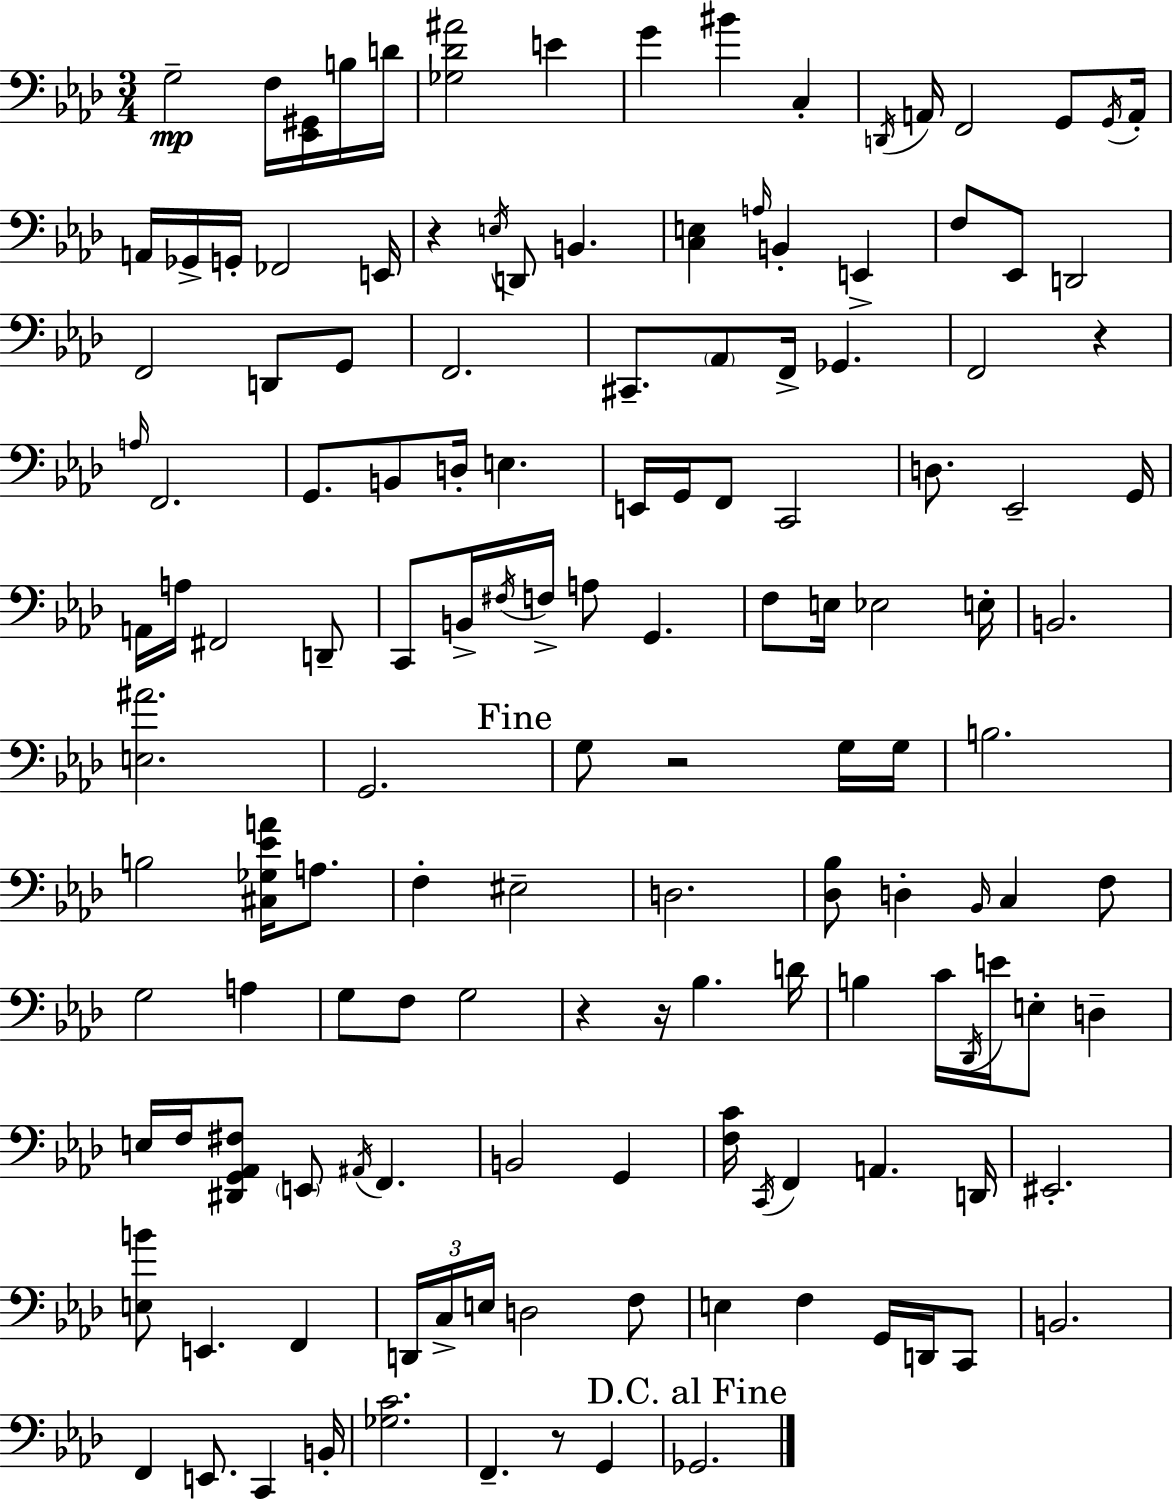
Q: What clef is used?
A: bass